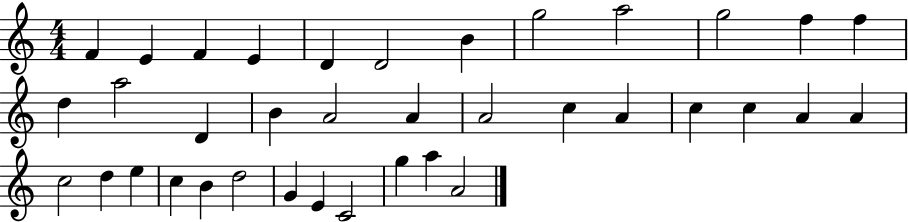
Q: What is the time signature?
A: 4/4